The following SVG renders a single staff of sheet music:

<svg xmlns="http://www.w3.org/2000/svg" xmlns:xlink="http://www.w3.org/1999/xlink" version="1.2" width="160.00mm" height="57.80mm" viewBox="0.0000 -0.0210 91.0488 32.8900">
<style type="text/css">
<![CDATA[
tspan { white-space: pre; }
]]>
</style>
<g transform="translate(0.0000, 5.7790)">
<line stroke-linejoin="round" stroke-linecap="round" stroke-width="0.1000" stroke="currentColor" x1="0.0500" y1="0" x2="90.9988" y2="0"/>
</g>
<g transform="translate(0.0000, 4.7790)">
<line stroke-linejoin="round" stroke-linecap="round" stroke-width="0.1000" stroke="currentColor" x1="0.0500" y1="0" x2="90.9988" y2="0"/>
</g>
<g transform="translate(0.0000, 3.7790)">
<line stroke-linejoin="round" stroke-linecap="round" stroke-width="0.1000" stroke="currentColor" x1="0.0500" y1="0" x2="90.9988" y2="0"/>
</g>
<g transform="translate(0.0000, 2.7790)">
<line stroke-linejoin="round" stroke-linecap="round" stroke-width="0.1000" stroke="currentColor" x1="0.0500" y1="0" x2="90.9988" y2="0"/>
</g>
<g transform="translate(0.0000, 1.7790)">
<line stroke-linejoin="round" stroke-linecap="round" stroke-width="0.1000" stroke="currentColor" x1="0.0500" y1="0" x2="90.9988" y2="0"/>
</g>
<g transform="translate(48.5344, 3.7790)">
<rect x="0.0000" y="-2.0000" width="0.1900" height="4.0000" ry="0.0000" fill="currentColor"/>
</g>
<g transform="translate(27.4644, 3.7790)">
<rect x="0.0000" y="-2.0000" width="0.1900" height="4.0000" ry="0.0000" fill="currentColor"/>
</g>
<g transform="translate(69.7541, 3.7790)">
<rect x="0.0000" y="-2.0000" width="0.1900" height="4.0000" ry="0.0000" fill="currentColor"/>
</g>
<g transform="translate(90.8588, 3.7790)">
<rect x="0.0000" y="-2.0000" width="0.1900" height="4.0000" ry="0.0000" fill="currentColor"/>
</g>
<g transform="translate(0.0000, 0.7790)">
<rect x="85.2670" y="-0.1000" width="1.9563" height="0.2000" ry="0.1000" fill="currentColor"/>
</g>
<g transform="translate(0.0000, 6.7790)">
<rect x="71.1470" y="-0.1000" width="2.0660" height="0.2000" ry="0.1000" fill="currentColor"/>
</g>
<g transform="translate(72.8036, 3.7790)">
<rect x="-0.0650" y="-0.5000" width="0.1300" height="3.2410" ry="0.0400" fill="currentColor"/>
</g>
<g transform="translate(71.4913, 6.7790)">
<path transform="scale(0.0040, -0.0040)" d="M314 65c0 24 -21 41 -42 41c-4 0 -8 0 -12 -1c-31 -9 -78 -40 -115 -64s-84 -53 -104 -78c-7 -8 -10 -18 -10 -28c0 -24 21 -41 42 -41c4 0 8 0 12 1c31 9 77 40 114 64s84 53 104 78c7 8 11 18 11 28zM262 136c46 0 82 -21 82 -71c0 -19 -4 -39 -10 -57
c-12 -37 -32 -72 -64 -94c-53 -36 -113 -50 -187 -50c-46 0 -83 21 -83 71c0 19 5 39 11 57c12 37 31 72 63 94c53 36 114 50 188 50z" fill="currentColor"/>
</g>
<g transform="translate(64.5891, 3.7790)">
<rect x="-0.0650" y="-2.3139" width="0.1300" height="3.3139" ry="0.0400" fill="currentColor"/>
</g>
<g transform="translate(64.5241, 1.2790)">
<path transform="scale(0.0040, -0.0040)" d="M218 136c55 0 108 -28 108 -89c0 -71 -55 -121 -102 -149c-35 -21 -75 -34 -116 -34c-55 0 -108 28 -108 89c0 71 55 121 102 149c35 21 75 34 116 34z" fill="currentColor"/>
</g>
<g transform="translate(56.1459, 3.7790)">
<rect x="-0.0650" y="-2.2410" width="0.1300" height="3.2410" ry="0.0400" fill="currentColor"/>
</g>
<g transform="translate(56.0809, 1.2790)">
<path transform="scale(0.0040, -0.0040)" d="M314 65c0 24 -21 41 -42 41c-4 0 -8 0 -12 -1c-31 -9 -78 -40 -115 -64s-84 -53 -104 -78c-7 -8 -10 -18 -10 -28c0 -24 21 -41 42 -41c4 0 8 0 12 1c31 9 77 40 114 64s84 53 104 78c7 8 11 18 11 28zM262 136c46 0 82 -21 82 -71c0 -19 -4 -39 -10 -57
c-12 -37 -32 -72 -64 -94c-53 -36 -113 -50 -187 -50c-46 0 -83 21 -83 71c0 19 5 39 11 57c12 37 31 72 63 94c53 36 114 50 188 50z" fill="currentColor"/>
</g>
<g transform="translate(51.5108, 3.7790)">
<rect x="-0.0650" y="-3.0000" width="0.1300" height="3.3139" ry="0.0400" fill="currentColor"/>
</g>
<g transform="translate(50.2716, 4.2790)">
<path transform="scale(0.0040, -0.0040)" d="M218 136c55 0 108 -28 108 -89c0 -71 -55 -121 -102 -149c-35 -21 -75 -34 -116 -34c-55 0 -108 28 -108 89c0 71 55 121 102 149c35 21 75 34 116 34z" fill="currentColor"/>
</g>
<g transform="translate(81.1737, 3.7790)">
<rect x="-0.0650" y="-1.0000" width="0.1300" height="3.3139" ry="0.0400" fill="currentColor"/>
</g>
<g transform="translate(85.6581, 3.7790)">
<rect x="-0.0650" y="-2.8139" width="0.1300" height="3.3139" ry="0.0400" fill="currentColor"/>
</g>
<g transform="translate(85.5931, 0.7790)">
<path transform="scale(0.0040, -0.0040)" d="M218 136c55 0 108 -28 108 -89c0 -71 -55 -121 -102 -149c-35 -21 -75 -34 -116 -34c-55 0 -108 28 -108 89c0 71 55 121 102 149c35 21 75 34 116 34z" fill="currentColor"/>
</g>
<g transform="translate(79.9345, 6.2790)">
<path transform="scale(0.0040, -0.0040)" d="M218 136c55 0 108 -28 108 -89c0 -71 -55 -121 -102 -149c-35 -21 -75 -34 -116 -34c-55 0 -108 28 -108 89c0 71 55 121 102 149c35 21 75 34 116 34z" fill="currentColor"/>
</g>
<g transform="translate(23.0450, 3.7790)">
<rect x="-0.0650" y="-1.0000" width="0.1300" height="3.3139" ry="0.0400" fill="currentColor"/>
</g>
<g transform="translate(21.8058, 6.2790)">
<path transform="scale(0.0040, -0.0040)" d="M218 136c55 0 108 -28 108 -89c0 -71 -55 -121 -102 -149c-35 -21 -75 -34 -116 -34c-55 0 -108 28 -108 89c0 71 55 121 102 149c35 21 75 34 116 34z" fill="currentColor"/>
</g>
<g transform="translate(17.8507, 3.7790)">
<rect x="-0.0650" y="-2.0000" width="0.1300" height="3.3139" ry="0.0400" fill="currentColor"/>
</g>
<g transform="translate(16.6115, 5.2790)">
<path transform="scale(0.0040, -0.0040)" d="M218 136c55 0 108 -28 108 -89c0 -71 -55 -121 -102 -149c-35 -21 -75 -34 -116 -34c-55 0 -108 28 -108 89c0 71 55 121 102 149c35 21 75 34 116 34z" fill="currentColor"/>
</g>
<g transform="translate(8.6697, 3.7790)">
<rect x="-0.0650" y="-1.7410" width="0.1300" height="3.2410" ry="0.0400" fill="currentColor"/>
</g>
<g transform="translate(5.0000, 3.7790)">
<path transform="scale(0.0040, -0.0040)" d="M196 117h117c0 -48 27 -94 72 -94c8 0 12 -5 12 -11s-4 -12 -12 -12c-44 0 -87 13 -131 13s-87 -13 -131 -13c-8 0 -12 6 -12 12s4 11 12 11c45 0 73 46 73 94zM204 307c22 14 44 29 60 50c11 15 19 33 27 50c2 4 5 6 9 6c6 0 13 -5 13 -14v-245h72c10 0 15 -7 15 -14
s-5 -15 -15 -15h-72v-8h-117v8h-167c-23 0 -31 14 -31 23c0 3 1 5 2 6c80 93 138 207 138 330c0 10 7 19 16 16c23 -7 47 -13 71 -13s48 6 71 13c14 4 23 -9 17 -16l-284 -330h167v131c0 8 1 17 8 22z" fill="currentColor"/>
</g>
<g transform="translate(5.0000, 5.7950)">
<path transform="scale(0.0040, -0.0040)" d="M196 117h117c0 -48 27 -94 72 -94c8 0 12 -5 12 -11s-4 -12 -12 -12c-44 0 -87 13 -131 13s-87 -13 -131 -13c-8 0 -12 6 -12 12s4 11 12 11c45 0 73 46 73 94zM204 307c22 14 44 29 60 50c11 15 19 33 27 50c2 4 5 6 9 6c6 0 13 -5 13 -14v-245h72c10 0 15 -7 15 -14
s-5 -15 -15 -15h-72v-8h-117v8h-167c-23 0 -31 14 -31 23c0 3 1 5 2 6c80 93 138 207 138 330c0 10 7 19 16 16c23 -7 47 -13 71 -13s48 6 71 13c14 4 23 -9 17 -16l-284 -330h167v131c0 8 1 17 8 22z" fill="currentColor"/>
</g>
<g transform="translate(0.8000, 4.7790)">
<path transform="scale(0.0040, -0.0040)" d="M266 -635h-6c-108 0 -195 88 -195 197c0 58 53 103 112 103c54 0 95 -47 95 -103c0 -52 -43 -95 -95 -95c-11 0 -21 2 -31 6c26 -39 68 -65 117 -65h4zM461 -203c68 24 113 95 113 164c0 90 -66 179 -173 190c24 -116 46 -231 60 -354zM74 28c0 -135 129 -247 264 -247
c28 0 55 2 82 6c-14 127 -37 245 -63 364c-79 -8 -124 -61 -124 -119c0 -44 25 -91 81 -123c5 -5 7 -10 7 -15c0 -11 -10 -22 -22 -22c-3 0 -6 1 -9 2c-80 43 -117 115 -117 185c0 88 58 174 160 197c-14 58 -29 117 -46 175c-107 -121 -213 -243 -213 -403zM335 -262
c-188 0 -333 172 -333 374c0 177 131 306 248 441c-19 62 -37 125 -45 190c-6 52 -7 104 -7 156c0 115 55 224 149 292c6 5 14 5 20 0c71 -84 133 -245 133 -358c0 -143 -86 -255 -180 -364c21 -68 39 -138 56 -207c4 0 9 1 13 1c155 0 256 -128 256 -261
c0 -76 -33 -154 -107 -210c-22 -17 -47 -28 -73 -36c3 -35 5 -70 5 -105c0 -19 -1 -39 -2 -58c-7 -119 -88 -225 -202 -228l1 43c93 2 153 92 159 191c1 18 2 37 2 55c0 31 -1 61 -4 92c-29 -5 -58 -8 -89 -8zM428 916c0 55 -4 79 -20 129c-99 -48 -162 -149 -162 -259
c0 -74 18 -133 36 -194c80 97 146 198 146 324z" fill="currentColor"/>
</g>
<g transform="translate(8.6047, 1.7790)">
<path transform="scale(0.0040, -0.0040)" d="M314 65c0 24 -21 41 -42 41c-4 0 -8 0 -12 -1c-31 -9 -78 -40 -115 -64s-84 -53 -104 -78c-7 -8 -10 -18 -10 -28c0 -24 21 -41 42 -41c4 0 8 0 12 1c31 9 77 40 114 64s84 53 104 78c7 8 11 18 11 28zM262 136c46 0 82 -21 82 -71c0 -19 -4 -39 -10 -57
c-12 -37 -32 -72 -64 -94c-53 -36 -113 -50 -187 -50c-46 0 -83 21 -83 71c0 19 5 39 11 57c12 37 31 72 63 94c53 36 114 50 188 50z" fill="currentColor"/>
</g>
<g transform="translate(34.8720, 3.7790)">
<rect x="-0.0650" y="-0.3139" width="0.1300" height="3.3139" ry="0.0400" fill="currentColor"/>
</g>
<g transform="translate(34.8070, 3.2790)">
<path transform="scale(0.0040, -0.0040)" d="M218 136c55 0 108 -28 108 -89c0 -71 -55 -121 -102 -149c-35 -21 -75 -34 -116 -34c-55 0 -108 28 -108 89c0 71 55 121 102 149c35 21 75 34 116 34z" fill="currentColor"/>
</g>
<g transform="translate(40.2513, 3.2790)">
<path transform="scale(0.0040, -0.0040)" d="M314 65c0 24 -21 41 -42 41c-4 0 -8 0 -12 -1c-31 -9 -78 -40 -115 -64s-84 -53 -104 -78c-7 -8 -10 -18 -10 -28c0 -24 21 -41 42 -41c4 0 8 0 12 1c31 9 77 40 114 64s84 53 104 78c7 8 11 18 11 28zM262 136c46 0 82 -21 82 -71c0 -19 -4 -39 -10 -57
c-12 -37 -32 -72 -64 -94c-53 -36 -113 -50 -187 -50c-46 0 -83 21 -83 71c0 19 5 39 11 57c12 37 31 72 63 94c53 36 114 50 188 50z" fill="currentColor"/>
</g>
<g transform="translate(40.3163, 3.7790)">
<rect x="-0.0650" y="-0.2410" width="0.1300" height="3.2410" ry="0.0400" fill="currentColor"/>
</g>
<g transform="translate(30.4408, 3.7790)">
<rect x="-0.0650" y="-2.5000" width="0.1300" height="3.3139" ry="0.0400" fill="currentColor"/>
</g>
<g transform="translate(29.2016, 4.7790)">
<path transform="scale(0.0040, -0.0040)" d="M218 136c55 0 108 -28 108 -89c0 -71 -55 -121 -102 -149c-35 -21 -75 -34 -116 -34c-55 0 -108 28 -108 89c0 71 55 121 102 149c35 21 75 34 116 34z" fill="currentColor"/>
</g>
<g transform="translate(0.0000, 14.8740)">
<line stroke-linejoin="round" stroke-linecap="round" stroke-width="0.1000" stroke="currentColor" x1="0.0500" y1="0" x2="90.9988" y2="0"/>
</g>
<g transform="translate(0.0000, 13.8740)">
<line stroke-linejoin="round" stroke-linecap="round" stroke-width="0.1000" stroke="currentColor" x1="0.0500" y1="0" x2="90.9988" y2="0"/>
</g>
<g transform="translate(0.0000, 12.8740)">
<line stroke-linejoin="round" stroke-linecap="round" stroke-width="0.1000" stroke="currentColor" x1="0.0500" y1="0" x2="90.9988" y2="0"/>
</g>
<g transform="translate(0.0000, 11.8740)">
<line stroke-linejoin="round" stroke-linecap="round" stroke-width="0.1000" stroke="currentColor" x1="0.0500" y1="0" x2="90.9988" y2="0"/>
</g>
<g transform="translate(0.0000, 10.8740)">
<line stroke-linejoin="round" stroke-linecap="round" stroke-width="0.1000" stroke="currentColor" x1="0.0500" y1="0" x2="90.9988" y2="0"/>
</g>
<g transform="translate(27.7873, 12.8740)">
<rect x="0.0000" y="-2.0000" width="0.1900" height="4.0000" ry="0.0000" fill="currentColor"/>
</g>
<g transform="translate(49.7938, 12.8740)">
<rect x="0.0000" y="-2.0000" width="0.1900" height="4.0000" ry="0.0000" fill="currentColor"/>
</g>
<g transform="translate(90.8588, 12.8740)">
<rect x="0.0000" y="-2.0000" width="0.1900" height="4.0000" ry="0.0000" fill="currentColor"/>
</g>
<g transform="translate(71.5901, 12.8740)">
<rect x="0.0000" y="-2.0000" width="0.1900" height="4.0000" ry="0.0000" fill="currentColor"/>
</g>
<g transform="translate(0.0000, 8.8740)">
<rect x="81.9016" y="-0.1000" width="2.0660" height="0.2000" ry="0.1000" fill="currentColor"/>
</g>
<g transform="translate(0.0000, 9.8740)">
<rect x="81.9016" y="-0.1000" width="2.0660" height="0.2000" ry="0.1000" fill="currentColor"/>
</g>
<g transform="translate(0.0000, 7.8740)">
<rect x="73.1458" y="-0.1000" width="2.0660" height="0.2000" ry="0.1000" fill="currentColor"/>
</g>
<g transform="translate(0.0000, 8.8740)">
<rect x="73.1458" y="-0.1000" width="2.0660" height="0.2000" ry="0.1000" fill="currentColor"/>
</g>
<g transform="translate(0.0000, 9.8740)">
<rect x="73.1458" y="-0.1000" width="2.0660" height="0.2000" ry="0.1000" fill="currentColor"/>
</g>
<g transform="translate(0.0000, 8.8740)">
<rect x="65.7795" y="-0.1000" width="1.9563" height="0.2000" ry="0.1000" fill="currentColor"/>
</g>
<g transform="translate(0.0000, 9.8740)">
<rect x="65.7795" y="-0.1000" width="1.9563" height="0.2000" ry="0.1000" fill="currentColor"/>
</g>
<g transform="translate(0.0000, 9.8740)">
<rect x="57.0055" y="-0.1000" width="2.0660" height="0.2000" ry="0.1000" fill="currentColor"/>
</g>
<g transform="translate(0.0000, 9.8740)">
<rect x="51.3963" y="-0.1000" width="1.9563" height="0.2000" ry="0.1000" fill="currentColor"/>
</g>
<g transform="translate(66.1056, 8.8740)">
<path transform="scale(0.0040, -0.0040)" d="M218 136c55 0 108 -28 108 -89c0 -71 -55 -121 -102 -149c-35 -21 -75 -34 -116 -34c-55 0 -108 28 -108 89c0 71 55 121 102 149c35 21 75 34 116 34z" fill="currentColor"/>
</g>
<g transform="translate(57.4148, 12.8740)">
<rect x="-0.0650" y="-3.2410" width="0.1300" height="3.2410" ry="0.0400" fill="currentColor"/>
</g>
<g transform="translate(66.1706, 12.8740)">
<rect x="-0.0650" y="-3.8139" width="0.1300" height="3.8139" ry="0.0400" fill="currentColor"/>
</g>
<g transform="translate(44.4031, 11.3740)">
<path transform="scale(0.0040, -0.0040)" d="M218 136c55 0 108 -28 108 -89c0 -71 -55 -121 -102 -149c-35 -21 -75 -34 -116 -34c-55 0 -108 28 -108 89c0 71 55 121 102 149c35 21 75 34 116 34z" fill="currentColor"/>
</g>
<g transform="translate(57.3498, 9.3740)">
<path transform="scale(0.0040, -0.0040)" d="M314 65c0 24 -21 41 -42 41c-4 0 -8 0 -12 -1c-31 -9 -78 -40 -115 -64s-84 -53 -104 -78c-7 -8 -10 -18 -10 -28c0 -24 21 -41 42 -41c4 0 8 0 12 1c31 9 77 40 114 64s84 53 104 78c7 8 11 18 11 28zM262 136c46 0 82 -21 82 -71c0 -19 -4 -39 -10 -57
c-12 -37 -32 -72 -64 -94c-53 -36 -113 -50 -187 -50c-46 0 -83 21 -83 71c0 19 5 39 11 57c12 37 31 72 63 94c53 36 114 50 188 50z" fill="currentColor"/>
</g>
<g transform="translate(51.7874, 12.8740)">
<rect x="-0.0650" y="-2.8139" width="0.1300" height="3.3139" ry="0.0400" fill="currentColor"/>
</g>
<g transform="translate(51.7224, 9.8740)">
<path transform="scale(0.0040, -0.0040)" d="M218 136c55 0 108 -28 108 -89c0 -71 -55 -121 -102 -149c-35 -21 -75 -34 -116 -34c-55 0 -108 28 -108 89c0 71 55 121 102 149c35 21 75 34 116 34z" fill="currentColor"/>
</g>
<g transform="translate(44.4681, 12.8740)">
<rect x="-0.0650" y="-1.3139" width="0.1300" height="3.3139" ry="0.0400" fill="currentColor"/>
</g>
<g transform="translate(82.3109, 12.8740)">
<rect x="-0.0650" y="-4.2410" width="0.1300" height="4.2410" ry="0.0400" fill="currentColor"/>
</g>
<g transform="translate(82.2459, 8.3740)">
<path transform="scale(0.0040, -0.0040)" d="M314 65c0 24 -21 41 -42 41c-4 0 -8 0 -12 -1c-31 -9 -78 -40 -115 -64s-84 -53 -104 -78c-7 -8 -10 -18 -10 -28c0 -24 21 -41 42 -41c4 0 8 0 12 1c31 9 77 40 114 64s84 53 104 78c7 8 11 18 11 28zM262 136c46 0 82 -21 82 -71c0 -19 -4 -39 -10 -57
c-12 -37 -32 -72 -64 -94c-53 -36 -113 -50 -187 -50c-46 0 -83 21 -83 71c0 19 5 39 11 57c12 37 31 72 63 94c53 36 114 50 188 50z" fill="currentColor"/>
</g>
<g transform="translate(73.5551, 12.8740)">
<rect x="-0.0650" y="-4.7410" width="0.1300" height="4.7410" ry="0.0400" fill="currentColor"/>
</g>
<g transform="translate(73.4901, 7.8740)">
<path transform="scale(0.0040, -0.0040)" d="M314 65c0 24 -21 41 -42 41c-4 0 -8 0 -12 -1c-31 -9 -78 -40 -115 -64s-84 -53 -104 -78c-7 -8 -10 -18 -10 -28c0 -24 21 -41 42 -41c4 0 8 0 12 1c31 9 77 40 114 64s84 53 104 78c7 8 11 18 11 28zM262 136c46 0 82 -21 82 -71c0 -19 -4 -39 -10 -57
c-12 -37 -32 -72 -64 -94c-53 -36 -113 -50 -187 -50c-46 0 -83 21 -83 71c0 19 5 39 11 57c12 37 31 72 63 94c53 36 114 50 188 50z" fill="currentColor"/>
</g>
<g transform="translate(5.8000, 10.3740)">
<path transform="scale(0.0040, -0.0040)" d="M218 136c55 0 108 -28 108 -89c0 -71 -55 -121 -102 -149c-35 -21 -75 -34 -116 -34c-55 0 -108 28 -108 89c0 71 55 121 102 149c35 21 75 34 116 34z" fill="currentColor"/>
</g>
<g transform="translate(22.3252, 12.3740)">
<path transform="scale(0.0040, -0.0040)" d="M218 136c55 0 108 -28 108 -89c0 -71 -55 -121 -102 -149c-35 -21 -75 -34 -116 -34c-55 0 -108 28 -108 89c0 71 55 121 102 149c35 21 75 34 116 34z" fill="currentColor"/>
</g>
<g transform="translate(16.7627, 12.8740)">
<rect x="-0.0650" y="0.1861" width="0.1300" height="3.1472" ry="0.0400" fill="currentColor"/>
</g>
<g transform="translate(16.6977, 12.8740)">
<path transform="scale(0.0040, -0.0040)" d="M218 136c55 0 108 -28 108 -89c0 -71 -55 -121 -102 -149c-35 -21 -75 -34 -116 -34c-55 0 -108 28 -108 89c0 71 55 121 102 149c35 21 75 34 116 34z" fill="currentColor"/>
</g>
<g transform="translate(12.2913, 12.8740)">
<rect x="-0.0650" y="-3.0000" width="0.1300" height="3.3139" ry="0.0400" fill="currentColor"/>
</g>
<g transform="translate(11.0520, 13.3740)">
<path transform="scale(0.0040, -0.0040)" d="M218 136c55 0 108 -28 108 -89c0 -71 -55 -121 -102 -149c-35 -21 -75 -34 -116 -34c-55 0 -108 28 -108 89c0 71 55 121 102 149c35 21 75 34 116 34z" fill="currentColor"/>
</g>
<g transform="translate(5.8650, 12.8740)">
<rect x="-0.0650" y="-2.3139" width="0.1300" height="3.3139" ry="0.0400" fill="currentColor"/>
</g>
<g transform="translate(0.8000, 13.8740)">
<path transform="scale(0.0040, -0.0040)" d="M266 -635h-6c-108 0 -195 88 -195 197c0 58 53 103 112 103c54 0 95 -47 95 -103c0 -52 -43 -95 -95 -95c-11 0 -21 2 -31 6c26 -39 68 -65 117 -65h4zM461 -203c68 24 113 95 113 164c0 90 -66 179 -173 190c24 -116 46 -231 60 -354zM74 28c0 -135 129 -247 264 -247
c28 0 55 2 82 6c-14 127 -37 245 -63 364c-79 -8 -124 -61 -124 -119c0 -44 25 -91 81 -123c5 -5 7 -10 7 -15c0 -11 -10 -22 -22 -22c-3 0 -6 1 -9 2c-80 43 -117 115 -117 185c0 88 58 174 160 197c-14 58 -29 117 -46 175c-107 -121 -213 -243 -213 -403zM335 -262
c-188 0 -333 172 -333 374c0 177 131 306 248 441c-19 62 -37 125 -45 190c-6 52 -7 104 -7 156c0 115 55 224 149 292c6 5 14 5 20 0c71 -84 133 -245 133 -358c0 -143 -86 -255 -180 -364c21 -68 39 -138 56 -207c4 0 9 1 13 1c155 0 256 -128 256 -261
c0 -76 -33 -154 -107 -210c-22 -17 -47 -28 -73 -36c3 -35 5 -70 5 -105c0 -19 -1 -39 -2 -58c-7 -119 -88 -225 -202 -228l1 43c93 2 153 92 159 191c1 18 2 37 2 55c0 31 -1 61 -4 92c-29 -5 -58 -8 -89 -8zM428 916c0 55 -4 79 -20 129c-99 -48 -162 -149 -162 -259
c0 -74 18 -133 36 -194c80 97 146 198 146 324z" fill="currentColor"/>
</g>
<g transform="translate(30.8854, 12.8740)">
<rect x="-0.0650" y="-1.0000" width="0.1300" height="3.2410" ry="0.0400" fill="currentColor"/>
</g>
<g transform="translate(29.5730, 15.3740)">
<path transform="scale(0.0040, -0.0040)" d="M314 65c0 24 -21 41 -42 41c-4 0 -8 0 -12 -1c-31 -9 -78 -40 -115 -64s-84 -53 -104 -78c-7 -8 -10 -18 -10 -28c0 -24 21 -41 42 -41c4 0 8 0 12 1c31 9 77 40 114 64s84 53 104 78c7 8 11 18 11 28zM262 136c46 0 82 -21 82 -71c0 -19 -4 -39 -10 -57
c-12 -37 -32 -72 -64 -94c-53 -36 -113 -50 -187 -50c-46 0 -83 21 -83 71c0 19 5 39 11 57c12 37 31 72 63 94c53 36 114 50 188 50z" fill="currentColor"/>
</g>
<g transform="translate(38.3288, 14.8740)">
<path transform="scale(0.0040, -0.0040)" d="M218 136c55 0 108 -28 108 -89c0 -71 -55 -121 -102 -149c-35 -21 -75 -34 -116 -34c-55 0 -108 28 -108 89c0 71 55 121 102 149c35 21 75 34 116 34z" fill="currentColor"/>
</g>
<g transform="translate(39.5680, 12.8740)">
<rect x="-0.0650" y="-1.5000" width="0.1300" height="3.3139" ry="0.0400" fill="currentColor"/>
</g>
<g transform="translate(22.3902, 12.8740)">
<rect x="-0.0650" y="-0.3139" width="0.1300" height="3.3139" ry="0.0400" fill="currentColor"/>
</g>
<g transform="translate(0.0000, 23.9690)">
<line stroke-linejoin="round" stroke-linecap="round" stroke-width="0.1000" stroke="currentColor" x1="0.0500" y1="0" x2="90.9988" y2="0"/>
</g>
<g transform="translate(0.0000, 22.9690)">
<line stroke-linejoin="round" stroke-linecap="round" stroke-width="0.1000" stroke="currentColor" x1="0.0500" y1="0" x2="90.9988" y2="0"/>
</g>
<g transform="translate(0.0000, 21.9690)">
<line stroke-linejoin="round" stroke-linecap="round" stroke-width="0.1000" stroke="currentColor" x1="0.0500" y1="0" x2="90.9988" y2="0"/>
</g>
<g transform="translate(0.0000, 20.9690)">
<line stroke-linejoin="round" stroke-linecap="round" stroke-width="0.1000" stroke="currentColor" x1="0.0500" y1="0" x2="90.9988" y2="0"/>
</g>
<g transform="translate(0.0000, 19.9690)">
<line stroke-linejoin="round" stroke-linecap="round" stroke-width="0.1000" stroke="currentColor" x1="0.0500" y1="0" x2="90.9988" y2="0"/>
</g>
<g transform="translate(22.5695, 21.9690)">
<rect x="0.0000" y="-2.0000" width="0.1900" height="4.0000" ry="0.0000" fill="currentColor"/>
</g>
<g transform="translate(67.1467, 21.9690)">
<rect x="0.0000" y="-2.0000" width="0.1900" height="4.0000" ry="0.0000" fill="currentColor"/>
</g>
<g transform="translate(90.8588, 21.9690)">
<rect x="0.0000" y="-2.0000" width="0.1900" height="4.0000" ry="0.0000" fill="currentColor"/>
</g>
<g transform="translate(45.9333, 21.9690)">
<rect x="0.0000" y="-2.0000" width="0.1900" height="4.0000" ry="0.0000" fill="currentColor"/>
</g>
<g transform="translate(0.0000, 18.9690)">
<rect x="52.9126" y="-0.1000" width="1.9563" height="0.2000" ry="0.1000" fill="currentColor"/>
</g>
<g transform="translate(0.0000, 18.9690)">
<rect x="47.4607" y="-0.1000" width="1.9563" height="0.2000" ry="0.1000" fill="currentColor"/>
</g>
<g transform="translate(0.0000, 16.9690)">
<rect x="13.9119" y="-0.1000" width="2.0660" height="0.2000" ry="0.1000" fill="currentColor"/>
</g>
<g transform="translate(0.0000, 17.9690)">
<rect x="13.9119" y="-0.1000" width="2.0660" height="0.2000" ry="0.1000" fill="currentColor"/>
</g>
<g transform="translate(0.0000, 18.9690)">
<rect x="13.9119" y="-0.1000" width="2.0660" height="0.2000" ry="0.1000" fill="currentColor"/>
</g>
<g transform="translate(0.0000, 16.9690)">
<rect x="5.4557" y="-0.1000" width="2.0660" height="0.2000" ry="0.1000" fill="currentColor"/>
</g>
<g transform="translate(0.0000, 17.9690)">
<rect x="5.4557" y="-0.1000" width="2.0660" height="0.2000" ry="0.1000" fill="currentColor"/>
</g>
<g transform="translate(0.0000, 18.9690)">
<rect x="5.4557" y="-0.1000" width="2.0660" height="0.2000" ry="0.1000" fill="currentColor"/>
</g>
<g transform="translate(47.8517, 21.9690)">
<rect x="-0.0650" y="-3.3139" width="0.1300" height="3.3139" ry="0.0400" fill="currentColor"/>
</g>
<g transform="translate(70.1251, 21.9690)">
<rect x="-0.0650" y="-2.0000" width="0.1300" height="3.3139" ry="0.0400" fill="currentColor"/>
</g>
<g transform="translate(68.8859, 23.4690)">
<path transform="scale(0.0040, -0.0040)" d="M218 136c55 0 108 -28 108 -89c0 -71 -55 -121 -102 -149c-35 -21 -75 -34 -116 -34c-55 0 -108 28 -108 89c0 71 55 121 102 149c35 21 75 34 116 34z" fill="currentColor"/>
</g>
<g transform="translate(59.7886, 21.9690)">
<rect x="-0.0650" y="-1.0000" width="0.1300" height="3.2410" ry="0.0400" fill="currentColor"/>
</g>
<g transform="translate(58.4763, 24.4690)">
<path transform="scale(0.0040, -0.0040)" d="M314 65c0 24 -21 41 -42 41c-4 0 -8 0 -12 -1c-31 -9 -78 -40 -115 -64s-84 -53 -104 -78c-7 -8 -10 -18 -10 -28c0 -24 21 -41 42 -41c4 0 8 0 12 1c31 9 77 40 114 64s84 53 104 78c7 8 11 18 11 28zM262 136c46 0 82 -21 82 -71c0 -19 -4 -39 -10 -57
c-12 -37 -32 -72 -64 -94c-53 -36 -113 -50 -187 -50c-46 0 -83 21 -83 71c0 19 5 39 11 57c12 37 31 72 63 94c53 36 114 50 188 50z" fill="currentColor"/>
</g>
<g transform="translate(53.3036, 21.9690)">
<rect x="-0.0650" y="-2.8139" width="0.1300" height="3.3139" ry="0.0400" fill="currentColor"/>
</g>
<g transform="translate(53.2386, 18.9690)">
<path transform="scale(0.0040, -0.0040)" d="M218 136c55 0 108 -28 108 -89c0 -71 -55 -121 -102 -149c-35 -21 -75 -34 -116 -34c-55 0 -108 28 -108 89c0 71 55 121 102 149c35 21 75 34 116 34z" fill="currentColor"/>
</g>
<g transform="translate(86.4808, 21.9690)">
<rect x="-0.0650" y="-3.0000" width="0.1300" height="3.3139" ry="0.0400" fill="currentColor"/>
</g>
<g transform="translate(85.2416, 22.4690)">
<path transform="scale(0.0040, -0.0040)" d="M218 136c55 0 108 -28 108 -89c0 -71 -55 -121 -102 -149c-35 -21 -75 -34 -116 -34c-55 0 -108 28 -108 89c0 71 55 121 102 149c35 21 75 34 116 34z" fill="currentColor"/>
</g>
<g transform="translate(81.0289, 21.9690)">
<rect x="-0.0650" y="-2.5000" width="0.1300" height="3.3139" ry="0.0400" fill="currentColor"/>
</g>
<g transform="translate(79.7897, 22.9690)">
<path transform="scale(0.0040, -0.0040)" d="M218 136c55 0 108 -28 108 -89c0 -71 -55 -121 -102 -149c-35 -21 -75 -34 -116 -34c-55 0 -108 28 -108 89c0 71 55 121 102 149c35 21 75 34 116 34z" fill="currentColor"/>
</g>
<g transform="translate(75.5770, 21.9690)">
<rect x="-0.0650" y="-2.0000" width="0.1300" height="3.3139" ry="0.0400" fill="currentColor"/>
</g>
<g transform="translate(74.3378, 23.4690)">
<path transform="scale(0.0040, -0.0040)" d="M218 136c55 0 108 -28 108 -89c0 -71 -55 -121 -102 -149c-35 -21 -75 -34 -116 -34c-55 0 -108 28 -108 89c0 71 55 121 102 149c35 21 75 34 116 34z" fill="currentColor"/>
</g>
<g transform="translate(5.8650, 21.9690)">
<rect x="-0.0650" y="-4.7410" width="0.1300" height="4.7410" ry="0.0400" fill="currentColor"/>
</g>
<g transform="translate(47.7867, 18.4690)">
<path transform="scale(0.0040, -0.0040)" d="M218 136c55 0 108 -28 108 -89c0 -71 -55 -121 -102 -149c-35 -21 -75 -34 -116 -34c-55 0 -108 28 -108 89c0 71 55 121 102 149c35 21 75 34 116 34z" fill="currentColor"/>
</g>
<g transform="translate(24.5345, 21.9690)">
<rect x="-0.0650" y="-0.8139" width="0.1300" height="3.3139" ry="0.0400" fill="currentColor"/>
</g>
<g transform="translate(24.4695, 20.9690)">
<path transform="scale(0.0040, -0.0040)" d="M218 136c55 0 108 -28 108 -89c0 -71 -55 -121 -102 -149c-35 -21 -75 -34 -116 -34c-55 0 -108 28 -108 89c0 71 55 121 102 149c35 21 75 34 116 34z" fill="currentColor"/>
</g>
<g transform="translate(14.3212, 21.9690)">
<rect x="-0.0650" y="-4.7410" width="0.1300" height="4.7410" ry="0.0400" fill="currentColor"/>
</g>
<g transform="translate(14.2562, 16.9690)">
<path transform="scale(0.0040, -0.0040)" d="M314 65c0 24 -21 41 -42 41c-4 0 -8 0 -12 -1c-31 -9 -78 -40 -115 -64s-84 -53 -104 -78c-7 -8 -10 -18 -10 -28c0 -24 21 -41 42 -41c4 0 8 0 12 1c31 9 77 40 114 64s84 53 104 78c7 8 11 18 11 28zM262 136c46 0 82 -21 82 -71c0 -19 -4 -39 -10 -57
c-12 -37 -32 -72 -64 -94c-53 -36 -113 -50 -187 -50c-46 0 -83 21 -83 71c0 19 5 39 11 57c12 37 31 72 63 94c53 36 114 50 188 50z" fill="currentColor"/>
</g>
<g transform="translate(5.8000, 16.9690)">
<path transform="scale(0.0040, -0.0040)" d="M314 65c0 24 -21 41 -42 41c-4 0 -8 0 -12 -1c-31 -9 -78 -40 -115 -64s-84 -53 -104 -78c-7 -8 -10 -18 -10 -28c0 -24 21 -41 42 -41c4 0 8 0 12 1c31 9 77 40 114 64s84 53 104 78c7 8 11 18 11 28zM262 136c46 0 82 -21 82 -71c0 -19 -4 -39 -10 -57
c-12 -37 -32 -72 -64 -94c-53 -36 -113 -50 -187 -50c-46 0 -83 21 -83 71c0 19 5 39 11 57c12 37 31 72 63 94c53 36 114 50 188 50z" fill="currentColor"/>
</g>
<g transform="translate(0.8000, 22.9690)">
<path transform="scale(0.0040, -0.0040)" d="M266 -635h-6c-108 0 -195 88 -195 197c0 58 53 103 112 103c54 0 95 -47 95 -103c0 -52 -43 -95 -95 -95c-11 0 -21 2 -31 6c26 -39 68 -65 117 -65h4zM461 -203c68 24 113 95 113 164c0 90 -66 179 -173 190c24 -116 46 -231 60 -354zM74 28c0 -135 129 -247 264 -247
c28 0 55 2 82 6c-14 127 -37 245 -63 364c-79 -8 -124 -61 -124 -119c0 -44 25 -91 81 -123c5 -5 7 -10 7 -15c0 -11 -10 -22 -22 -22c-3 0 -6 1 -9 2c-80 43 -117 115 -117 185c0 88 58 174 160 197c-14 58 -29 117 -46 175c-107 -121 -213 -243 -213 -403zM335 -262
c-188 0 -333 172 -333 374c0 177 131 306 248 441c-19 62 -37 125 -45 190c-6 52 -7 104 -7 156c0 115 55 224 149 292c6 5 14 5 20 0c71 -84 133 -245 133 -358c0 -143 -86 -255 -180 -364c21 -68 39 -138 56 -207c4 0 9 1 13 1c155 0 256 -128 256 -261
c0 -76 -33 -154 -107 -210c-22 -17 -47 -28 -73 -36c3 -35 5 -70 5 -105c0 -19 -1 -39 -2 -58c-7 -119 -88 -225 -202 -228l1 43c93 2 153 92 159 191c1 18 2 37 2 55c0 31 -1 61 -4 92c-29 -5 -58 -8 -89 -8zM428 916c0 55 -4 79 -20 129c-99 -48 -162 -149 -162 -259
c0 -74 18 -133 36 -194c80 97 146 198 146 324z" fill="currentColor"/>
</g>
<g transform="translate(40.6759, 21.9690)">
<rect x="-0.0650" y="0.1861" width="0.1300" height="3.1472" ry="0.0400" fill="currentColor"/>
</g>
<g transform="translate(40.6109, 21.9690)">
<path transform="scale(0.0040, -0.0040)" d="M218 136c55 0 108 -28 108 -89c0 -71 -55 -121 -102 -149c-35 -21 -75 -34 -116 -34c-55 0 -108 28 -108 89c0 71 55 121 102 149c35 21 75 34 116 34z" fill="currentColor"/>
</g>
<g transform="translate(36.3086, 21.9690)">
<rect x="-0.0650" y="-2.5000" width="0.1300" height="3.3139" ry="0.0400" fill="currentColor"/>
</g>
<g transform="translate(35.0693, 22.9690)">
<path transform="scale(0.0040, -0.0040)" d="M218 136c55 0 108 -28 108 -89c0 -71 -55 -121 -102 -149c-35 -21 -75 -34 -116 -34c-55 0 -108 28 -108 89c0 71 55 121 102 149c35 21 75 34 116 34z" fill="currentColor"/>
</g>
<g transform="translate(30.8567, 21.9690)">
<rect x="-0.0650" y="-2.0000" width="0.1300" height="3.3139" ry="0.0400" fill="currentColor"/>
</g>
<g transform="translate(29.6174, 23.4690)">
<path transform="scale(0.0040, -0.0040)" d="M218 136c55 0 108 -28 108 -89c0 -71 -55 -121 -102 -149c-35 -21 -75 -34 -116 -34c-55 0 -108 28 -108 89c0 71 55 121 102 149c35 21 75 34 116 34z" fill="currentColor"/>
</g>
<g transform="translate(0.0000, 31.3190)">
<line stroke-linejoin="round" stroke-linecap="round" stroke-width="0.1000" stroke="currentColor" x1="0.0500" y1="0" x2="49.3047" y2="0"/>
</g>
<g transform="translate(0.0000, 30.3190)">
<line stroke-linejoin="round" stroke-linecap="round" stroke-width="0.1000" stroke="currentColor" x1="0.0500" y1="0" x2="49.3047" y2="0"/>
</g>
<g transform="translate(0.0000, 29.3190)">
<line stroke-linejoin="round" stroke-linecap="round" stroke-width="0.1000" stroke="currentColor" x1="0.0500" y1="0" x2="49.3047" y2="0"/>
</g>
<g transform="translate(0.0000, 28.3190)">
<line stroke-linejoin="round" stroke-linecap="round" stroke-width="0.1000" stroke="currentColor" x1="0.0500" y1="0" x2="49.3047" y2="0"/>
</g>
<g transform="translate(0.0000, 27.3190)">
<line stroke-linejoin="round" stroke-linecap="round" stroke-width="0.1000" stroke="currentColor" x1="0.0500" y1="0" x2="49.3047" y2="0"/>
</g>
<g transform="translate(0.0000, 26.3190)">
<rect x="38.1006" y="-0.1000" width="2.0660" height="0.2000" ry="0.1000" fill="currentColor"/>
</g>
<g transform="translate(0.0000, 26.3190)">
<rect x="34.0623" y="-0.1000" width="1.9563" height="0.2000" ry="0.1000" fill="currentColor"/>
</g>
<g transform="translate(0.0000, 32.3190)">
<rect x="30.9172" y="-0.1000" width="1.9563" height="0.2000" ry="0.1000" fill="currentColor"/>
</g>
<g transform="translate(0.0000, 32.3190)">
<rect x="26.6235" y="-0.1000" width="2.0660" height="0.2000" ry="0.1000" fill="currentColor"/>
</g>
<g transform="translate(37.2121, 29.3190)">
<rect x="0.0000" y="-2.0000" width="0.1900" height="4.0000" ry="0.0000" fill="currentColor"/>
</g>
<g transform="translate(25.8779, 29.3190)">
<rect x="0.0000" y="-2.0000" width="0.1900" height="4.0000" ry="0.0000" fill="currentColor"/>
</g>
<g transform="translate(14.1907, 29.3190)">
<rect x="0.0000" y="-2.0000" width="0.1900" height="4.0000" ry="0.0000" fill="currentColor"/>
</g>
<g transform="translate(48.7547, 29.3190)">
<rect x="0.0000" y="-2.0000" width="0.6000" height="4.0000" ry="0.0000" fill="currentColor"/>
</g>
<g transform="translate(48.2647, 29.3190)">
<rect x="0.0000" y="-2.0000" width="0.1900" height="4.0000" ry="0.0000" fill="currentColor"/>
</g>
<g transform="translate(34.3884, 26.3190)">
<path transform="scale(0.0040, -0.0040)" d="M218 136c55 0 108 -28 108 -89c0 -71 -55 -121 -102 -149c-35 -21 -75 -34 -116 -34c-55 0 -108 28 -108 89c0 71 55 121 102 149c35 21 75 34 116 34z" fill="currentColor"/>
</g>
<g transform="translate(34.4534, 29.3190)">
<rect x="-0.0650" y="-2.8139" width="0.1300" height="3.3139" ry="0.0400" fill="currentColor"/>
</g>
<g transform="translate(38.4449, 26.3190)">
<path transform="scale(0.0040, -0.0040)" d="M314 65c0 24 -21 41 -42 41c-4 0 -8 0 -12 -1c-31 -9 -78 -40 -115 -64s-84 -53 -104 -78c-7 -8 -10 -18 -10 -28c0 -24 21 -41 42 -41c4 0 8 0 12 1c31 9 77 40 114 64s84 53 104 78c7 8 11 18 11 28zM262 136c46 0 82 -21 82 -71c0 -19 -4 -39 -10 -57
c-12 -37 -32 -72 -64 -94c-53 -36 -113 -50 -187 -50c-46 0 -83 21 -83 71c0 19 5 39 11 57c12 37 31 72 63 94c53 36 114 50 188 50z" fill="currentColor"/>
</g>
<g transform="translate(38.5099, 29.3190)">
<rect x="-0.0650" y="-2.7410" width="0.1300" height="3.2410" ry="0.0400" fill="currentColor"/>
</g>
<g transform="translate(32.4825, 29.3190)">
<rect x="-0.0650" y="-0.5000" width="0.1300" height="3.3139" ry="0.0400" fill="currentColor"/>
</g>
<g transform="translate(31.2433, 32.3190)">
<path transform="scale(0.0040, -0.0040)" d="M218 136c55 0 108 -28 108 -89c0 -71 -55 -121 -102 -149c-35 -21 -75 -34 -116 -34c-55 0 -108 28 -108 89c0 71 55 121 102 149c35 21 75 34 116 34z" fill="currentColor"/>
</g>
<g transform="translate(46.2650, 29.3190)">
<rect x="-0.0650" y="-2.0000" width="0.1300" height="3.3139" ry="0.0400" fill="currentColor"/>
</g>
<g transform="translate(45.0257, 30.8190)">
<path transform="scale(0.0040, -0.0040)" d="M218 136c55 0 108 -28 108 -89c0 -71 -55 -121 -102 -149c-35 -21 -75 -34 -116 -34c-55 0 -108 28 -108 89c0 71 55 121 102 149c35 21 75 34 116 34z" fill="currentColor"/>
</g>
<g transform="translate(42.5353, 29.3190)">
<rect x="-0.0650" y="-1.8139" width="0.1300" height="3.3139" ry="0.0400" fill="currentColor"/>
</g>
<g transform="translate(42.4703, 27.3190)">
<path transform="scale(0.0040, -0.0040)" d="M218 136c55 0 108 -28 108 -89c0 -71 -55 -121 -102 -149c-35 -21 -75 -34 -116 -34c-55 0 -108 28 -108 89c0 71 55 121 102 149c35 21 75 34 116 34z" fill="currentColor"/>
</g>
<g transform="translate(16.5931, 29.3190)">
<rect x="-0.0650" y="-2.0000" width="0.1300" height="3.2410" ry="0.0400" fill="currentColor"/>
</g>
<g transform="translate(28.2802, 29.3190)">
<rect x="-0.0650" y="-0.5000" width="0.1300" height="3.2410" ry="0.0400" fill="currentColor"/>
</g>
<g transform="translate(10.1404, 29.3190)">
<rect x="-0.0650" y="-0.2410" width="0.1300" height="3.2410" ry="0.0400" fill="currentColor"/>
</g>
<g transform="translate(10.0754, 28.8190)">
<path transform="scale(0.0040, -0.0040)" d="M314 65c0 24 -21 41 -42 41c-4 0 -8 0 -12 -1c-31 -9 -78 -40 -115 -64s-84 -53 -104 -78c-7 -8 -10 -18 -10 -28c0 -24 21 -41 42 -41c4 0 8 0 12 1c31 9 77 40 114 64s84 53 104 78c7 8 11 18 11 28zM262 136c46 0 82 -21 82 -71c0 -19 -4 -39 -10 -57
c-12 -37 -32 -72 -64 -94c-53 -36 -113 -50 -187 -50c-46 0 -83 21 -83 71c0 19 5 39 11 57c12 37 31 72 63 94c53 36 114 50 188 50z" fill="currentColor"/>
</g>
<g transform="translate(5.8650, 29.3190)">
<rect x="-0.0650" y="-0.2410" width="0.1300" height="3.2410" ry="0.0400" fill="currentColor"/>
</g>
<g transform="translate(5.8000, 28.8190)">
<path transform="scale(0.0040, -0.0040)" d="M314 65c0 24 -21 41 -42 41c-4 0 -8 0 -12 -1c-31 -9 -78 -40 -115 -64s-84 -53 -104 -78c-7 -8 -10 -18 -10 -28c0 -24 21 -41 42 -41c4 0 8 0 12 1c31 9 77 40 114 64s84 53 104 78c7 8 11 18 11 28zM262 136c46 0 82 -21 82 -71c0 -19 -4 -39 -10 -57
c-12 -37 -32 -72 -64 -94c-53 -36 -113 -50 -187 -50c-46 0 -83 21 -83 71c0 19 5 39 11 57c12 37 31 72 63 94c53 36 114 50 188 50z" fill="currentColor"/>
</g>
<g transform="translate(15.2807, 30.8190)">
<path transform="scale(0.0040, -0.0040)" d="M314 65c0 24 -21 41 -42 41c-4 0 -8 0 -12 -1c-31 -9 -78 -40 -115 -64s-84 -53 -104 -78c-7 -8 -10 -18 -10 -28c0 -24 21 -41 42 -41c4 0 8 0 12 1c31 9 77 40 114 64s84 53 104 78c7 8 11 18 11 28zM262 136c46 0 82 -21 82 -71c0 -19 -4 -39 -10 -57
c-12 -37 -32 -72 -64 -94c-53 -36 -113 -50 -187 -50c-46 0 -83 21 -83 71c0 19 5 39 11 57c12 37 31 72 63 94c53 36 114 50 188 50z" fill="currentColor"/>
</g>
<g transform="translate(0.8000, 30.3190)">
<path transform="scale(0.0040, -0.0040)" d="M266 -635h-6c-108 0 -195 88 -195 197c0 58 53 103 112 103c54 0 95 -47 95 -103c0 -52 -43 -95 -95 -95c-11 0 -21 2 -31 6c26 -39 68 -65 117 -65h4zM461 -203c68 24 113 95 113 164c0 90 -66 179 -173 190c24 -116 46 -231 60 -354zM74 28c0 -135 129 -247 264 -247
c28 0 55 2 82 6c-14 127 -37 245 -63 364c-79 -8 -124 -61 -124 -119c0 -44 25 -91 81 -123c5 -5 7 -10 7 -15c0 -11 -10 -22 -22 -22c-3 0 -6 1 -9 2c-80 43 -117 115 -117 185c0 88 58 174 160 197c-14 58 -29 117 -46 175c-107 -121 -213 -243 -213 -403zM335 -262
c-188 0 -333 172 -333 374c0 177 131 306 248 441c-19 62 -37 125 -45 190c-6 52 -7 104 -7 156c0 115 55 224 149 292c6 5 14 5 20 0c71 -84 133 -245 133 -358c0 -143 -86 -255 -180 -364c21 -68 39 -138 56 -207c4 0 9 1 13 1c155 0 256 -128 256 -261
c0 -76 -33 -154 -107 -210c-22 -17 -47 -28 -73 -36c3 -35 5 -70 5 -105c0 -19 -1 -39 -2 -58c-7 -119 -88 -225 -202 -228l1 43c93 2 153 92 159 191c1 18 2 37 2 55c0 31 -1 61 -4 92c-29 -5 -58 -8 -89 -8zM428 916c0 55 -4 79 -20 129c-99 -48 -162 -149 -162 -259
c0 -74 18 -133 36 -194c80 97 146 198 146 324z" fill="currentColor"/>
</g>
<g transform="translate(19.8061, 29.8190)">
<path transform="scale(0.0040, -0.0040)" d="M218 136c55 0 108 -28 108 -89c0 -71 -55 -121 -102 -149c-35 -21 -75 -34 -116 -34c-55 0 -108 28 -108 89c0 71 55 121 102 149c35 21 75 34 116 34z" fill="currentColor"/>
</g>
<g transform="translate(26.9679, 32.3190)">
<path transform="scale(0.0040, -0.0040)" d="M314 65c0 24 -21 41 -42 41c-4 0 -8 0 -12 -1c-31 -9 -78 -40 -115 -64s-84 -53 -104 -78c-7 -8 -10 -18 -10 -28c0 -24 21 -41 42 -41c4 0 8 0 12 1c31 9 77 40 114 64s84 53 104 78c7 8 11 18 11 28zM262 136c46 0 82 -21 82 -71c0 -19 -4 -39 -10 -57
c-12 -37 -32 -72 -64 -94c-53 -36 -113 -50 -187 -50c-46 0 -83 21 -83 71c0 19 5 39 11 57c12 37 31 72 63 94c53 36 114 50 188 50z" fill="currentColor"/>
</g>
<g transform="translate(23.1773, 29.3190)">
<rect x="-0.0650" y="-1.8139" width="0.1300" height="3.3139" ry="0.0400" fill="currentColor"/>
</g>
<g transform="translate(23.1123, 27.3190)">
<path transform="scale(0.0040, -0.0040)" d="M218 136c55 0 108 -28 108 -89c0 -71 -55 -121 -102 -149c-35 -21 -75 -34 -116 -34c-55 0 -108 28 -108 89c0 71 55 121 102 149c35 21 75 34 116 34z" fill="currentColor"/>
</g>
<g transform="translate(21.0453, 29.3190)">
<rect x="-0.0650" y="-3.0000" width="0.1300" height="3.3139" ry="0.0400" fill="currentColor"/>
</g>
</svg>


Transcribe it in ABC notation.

X:1
T:
M:4/4
L:1/8
K:C
f4 F2 D2 | G2 c2 c4 | A2 g4 g2 | C4 D2 a2 |
g2 A2 B2 c2 | D4 E2 e2 | a2 b4 c'2 | e'4 d'4 |
e'4 e'4 | d2 F2 G2 B2 | b2 a2 D4 | F2 F2 G2 A2 |
c4 c4 | F4 A2 f2 | C4 C2 a2 | a4 f2 F2 |]